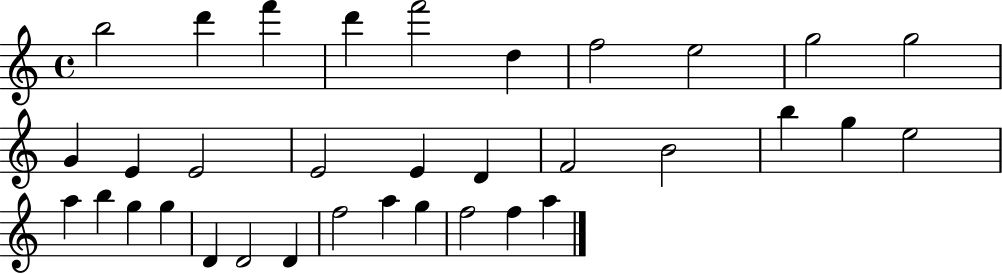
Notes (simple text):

B5/h D6/q F6/q D6/q F6/h D5/q F5/h E5/h G5/h G5/h G4/q E4/q E4/h E4/h E4/q D4/q F4/h B4/h B5/q G5/q E5/h A5/q B5/q G5/q G5/q D4/q D4/h D4/q F5/h A5/q G5/q F5/h F5/q A5/q